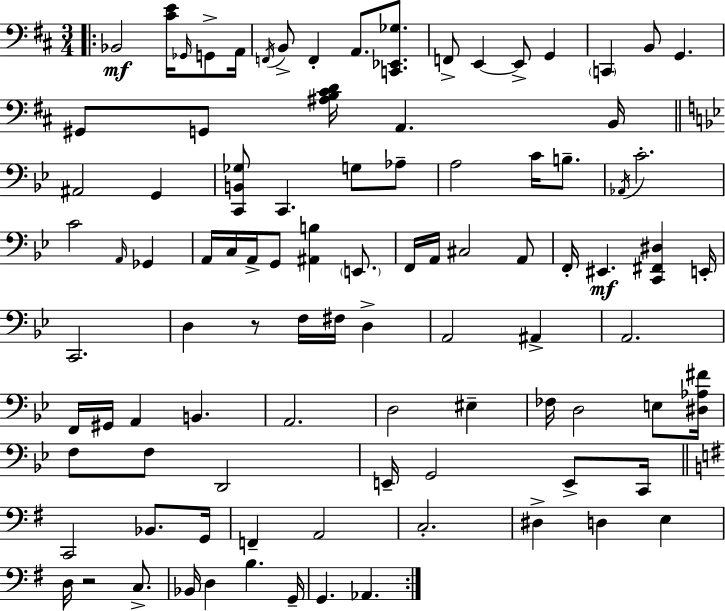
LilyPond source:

{
  \clef bass
  \numericTimeSignature
  \time 3/4
  \key d \major
  \repeat volta 2 { \bar ".|:" bes,2\mf <cis' e'>16 \grace { ges,16 } g,8-> a,16 | \acciaccatura { f,16 } b,8-> f,4-. a,8. <c, ees, ges>8. | f,8-> e,4~ e,8-> g,4 | \parenthesize c,4 b,8 g,4. | \break gis,8 g,8 <ais b cis' d'>16 a,4. b,16 | \bar "||" \break \key g \minor ais,2 g,4 | <c, b, ges>8 c,4. g8 aes8-- | a2 c'16 b8.-- | \acciaccatura { aes,16 } c'2.-. | \break c'2 \grace { a,16 } ges,4 | a,16 c16 a,16-> g,8 <ais, b>4 \parenthesize e,8. | f,16 a,16 cis2 a,8 | f,16-. eis,4.\mf <c, fis, dis>4 e,16-. | \break c,2. | d4 r8 f16 fis16 d4-> | a,2 ais,4-> | a,2. | \break f,16 gis,16 a,4 b,4. | a,2. | d2 eis4-- | fes16 d2 e8 <dis aes fis'>16 | \break f8 f8 d,2 | e,16-- g,2 e,8-> c,16 | \bar "||" \break \key g \major c,2 bes,8. g,16 | f,4-- a,2 | c2.-. | dis4-> d4 e4 | \break d16 r2 c8.-> | bes,16 d4 b4. g,16-- | g,4. aes,4. | }
}